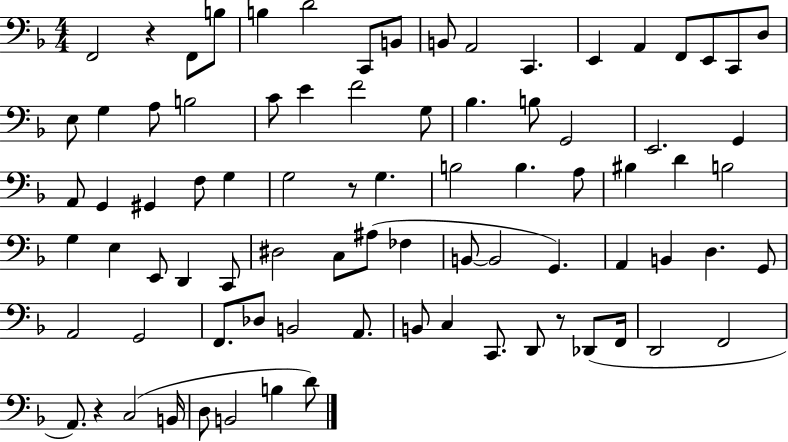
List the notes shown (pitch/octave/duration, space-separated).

F2/h R/q F2/e B3/e B3/q D4/h C2/e B2/e B2/e A2/h C2/q. E2/q A2/q F2/e E2/e C2/e D3/e E3/e G3/q A3/e B3/h C4/e E4/q F4/h G3/e Bb3/q. B3/e G2/h E2/h. G2/q A2/e G2/q G#2/q F3/e G3/q G3/h R/e G3/q. B3/h B3/q. A3/e B#3/q D4/q B3/h G3/q E3/q E2/e D2/q C2/e D#3/h C3/e A#3/e Fb3/q B2/e B2/h G2/q. A2/q B2/q D3/q. G2/e A2/h G2/h F2/e. Db3/e B2/h A2/e. B2/e C3/q C2/e. D2/e R/e Db2/e F2/s D2/h F2/h A2/e. R/q C3/h B2/s D3/e B2/h B3/q D4/e